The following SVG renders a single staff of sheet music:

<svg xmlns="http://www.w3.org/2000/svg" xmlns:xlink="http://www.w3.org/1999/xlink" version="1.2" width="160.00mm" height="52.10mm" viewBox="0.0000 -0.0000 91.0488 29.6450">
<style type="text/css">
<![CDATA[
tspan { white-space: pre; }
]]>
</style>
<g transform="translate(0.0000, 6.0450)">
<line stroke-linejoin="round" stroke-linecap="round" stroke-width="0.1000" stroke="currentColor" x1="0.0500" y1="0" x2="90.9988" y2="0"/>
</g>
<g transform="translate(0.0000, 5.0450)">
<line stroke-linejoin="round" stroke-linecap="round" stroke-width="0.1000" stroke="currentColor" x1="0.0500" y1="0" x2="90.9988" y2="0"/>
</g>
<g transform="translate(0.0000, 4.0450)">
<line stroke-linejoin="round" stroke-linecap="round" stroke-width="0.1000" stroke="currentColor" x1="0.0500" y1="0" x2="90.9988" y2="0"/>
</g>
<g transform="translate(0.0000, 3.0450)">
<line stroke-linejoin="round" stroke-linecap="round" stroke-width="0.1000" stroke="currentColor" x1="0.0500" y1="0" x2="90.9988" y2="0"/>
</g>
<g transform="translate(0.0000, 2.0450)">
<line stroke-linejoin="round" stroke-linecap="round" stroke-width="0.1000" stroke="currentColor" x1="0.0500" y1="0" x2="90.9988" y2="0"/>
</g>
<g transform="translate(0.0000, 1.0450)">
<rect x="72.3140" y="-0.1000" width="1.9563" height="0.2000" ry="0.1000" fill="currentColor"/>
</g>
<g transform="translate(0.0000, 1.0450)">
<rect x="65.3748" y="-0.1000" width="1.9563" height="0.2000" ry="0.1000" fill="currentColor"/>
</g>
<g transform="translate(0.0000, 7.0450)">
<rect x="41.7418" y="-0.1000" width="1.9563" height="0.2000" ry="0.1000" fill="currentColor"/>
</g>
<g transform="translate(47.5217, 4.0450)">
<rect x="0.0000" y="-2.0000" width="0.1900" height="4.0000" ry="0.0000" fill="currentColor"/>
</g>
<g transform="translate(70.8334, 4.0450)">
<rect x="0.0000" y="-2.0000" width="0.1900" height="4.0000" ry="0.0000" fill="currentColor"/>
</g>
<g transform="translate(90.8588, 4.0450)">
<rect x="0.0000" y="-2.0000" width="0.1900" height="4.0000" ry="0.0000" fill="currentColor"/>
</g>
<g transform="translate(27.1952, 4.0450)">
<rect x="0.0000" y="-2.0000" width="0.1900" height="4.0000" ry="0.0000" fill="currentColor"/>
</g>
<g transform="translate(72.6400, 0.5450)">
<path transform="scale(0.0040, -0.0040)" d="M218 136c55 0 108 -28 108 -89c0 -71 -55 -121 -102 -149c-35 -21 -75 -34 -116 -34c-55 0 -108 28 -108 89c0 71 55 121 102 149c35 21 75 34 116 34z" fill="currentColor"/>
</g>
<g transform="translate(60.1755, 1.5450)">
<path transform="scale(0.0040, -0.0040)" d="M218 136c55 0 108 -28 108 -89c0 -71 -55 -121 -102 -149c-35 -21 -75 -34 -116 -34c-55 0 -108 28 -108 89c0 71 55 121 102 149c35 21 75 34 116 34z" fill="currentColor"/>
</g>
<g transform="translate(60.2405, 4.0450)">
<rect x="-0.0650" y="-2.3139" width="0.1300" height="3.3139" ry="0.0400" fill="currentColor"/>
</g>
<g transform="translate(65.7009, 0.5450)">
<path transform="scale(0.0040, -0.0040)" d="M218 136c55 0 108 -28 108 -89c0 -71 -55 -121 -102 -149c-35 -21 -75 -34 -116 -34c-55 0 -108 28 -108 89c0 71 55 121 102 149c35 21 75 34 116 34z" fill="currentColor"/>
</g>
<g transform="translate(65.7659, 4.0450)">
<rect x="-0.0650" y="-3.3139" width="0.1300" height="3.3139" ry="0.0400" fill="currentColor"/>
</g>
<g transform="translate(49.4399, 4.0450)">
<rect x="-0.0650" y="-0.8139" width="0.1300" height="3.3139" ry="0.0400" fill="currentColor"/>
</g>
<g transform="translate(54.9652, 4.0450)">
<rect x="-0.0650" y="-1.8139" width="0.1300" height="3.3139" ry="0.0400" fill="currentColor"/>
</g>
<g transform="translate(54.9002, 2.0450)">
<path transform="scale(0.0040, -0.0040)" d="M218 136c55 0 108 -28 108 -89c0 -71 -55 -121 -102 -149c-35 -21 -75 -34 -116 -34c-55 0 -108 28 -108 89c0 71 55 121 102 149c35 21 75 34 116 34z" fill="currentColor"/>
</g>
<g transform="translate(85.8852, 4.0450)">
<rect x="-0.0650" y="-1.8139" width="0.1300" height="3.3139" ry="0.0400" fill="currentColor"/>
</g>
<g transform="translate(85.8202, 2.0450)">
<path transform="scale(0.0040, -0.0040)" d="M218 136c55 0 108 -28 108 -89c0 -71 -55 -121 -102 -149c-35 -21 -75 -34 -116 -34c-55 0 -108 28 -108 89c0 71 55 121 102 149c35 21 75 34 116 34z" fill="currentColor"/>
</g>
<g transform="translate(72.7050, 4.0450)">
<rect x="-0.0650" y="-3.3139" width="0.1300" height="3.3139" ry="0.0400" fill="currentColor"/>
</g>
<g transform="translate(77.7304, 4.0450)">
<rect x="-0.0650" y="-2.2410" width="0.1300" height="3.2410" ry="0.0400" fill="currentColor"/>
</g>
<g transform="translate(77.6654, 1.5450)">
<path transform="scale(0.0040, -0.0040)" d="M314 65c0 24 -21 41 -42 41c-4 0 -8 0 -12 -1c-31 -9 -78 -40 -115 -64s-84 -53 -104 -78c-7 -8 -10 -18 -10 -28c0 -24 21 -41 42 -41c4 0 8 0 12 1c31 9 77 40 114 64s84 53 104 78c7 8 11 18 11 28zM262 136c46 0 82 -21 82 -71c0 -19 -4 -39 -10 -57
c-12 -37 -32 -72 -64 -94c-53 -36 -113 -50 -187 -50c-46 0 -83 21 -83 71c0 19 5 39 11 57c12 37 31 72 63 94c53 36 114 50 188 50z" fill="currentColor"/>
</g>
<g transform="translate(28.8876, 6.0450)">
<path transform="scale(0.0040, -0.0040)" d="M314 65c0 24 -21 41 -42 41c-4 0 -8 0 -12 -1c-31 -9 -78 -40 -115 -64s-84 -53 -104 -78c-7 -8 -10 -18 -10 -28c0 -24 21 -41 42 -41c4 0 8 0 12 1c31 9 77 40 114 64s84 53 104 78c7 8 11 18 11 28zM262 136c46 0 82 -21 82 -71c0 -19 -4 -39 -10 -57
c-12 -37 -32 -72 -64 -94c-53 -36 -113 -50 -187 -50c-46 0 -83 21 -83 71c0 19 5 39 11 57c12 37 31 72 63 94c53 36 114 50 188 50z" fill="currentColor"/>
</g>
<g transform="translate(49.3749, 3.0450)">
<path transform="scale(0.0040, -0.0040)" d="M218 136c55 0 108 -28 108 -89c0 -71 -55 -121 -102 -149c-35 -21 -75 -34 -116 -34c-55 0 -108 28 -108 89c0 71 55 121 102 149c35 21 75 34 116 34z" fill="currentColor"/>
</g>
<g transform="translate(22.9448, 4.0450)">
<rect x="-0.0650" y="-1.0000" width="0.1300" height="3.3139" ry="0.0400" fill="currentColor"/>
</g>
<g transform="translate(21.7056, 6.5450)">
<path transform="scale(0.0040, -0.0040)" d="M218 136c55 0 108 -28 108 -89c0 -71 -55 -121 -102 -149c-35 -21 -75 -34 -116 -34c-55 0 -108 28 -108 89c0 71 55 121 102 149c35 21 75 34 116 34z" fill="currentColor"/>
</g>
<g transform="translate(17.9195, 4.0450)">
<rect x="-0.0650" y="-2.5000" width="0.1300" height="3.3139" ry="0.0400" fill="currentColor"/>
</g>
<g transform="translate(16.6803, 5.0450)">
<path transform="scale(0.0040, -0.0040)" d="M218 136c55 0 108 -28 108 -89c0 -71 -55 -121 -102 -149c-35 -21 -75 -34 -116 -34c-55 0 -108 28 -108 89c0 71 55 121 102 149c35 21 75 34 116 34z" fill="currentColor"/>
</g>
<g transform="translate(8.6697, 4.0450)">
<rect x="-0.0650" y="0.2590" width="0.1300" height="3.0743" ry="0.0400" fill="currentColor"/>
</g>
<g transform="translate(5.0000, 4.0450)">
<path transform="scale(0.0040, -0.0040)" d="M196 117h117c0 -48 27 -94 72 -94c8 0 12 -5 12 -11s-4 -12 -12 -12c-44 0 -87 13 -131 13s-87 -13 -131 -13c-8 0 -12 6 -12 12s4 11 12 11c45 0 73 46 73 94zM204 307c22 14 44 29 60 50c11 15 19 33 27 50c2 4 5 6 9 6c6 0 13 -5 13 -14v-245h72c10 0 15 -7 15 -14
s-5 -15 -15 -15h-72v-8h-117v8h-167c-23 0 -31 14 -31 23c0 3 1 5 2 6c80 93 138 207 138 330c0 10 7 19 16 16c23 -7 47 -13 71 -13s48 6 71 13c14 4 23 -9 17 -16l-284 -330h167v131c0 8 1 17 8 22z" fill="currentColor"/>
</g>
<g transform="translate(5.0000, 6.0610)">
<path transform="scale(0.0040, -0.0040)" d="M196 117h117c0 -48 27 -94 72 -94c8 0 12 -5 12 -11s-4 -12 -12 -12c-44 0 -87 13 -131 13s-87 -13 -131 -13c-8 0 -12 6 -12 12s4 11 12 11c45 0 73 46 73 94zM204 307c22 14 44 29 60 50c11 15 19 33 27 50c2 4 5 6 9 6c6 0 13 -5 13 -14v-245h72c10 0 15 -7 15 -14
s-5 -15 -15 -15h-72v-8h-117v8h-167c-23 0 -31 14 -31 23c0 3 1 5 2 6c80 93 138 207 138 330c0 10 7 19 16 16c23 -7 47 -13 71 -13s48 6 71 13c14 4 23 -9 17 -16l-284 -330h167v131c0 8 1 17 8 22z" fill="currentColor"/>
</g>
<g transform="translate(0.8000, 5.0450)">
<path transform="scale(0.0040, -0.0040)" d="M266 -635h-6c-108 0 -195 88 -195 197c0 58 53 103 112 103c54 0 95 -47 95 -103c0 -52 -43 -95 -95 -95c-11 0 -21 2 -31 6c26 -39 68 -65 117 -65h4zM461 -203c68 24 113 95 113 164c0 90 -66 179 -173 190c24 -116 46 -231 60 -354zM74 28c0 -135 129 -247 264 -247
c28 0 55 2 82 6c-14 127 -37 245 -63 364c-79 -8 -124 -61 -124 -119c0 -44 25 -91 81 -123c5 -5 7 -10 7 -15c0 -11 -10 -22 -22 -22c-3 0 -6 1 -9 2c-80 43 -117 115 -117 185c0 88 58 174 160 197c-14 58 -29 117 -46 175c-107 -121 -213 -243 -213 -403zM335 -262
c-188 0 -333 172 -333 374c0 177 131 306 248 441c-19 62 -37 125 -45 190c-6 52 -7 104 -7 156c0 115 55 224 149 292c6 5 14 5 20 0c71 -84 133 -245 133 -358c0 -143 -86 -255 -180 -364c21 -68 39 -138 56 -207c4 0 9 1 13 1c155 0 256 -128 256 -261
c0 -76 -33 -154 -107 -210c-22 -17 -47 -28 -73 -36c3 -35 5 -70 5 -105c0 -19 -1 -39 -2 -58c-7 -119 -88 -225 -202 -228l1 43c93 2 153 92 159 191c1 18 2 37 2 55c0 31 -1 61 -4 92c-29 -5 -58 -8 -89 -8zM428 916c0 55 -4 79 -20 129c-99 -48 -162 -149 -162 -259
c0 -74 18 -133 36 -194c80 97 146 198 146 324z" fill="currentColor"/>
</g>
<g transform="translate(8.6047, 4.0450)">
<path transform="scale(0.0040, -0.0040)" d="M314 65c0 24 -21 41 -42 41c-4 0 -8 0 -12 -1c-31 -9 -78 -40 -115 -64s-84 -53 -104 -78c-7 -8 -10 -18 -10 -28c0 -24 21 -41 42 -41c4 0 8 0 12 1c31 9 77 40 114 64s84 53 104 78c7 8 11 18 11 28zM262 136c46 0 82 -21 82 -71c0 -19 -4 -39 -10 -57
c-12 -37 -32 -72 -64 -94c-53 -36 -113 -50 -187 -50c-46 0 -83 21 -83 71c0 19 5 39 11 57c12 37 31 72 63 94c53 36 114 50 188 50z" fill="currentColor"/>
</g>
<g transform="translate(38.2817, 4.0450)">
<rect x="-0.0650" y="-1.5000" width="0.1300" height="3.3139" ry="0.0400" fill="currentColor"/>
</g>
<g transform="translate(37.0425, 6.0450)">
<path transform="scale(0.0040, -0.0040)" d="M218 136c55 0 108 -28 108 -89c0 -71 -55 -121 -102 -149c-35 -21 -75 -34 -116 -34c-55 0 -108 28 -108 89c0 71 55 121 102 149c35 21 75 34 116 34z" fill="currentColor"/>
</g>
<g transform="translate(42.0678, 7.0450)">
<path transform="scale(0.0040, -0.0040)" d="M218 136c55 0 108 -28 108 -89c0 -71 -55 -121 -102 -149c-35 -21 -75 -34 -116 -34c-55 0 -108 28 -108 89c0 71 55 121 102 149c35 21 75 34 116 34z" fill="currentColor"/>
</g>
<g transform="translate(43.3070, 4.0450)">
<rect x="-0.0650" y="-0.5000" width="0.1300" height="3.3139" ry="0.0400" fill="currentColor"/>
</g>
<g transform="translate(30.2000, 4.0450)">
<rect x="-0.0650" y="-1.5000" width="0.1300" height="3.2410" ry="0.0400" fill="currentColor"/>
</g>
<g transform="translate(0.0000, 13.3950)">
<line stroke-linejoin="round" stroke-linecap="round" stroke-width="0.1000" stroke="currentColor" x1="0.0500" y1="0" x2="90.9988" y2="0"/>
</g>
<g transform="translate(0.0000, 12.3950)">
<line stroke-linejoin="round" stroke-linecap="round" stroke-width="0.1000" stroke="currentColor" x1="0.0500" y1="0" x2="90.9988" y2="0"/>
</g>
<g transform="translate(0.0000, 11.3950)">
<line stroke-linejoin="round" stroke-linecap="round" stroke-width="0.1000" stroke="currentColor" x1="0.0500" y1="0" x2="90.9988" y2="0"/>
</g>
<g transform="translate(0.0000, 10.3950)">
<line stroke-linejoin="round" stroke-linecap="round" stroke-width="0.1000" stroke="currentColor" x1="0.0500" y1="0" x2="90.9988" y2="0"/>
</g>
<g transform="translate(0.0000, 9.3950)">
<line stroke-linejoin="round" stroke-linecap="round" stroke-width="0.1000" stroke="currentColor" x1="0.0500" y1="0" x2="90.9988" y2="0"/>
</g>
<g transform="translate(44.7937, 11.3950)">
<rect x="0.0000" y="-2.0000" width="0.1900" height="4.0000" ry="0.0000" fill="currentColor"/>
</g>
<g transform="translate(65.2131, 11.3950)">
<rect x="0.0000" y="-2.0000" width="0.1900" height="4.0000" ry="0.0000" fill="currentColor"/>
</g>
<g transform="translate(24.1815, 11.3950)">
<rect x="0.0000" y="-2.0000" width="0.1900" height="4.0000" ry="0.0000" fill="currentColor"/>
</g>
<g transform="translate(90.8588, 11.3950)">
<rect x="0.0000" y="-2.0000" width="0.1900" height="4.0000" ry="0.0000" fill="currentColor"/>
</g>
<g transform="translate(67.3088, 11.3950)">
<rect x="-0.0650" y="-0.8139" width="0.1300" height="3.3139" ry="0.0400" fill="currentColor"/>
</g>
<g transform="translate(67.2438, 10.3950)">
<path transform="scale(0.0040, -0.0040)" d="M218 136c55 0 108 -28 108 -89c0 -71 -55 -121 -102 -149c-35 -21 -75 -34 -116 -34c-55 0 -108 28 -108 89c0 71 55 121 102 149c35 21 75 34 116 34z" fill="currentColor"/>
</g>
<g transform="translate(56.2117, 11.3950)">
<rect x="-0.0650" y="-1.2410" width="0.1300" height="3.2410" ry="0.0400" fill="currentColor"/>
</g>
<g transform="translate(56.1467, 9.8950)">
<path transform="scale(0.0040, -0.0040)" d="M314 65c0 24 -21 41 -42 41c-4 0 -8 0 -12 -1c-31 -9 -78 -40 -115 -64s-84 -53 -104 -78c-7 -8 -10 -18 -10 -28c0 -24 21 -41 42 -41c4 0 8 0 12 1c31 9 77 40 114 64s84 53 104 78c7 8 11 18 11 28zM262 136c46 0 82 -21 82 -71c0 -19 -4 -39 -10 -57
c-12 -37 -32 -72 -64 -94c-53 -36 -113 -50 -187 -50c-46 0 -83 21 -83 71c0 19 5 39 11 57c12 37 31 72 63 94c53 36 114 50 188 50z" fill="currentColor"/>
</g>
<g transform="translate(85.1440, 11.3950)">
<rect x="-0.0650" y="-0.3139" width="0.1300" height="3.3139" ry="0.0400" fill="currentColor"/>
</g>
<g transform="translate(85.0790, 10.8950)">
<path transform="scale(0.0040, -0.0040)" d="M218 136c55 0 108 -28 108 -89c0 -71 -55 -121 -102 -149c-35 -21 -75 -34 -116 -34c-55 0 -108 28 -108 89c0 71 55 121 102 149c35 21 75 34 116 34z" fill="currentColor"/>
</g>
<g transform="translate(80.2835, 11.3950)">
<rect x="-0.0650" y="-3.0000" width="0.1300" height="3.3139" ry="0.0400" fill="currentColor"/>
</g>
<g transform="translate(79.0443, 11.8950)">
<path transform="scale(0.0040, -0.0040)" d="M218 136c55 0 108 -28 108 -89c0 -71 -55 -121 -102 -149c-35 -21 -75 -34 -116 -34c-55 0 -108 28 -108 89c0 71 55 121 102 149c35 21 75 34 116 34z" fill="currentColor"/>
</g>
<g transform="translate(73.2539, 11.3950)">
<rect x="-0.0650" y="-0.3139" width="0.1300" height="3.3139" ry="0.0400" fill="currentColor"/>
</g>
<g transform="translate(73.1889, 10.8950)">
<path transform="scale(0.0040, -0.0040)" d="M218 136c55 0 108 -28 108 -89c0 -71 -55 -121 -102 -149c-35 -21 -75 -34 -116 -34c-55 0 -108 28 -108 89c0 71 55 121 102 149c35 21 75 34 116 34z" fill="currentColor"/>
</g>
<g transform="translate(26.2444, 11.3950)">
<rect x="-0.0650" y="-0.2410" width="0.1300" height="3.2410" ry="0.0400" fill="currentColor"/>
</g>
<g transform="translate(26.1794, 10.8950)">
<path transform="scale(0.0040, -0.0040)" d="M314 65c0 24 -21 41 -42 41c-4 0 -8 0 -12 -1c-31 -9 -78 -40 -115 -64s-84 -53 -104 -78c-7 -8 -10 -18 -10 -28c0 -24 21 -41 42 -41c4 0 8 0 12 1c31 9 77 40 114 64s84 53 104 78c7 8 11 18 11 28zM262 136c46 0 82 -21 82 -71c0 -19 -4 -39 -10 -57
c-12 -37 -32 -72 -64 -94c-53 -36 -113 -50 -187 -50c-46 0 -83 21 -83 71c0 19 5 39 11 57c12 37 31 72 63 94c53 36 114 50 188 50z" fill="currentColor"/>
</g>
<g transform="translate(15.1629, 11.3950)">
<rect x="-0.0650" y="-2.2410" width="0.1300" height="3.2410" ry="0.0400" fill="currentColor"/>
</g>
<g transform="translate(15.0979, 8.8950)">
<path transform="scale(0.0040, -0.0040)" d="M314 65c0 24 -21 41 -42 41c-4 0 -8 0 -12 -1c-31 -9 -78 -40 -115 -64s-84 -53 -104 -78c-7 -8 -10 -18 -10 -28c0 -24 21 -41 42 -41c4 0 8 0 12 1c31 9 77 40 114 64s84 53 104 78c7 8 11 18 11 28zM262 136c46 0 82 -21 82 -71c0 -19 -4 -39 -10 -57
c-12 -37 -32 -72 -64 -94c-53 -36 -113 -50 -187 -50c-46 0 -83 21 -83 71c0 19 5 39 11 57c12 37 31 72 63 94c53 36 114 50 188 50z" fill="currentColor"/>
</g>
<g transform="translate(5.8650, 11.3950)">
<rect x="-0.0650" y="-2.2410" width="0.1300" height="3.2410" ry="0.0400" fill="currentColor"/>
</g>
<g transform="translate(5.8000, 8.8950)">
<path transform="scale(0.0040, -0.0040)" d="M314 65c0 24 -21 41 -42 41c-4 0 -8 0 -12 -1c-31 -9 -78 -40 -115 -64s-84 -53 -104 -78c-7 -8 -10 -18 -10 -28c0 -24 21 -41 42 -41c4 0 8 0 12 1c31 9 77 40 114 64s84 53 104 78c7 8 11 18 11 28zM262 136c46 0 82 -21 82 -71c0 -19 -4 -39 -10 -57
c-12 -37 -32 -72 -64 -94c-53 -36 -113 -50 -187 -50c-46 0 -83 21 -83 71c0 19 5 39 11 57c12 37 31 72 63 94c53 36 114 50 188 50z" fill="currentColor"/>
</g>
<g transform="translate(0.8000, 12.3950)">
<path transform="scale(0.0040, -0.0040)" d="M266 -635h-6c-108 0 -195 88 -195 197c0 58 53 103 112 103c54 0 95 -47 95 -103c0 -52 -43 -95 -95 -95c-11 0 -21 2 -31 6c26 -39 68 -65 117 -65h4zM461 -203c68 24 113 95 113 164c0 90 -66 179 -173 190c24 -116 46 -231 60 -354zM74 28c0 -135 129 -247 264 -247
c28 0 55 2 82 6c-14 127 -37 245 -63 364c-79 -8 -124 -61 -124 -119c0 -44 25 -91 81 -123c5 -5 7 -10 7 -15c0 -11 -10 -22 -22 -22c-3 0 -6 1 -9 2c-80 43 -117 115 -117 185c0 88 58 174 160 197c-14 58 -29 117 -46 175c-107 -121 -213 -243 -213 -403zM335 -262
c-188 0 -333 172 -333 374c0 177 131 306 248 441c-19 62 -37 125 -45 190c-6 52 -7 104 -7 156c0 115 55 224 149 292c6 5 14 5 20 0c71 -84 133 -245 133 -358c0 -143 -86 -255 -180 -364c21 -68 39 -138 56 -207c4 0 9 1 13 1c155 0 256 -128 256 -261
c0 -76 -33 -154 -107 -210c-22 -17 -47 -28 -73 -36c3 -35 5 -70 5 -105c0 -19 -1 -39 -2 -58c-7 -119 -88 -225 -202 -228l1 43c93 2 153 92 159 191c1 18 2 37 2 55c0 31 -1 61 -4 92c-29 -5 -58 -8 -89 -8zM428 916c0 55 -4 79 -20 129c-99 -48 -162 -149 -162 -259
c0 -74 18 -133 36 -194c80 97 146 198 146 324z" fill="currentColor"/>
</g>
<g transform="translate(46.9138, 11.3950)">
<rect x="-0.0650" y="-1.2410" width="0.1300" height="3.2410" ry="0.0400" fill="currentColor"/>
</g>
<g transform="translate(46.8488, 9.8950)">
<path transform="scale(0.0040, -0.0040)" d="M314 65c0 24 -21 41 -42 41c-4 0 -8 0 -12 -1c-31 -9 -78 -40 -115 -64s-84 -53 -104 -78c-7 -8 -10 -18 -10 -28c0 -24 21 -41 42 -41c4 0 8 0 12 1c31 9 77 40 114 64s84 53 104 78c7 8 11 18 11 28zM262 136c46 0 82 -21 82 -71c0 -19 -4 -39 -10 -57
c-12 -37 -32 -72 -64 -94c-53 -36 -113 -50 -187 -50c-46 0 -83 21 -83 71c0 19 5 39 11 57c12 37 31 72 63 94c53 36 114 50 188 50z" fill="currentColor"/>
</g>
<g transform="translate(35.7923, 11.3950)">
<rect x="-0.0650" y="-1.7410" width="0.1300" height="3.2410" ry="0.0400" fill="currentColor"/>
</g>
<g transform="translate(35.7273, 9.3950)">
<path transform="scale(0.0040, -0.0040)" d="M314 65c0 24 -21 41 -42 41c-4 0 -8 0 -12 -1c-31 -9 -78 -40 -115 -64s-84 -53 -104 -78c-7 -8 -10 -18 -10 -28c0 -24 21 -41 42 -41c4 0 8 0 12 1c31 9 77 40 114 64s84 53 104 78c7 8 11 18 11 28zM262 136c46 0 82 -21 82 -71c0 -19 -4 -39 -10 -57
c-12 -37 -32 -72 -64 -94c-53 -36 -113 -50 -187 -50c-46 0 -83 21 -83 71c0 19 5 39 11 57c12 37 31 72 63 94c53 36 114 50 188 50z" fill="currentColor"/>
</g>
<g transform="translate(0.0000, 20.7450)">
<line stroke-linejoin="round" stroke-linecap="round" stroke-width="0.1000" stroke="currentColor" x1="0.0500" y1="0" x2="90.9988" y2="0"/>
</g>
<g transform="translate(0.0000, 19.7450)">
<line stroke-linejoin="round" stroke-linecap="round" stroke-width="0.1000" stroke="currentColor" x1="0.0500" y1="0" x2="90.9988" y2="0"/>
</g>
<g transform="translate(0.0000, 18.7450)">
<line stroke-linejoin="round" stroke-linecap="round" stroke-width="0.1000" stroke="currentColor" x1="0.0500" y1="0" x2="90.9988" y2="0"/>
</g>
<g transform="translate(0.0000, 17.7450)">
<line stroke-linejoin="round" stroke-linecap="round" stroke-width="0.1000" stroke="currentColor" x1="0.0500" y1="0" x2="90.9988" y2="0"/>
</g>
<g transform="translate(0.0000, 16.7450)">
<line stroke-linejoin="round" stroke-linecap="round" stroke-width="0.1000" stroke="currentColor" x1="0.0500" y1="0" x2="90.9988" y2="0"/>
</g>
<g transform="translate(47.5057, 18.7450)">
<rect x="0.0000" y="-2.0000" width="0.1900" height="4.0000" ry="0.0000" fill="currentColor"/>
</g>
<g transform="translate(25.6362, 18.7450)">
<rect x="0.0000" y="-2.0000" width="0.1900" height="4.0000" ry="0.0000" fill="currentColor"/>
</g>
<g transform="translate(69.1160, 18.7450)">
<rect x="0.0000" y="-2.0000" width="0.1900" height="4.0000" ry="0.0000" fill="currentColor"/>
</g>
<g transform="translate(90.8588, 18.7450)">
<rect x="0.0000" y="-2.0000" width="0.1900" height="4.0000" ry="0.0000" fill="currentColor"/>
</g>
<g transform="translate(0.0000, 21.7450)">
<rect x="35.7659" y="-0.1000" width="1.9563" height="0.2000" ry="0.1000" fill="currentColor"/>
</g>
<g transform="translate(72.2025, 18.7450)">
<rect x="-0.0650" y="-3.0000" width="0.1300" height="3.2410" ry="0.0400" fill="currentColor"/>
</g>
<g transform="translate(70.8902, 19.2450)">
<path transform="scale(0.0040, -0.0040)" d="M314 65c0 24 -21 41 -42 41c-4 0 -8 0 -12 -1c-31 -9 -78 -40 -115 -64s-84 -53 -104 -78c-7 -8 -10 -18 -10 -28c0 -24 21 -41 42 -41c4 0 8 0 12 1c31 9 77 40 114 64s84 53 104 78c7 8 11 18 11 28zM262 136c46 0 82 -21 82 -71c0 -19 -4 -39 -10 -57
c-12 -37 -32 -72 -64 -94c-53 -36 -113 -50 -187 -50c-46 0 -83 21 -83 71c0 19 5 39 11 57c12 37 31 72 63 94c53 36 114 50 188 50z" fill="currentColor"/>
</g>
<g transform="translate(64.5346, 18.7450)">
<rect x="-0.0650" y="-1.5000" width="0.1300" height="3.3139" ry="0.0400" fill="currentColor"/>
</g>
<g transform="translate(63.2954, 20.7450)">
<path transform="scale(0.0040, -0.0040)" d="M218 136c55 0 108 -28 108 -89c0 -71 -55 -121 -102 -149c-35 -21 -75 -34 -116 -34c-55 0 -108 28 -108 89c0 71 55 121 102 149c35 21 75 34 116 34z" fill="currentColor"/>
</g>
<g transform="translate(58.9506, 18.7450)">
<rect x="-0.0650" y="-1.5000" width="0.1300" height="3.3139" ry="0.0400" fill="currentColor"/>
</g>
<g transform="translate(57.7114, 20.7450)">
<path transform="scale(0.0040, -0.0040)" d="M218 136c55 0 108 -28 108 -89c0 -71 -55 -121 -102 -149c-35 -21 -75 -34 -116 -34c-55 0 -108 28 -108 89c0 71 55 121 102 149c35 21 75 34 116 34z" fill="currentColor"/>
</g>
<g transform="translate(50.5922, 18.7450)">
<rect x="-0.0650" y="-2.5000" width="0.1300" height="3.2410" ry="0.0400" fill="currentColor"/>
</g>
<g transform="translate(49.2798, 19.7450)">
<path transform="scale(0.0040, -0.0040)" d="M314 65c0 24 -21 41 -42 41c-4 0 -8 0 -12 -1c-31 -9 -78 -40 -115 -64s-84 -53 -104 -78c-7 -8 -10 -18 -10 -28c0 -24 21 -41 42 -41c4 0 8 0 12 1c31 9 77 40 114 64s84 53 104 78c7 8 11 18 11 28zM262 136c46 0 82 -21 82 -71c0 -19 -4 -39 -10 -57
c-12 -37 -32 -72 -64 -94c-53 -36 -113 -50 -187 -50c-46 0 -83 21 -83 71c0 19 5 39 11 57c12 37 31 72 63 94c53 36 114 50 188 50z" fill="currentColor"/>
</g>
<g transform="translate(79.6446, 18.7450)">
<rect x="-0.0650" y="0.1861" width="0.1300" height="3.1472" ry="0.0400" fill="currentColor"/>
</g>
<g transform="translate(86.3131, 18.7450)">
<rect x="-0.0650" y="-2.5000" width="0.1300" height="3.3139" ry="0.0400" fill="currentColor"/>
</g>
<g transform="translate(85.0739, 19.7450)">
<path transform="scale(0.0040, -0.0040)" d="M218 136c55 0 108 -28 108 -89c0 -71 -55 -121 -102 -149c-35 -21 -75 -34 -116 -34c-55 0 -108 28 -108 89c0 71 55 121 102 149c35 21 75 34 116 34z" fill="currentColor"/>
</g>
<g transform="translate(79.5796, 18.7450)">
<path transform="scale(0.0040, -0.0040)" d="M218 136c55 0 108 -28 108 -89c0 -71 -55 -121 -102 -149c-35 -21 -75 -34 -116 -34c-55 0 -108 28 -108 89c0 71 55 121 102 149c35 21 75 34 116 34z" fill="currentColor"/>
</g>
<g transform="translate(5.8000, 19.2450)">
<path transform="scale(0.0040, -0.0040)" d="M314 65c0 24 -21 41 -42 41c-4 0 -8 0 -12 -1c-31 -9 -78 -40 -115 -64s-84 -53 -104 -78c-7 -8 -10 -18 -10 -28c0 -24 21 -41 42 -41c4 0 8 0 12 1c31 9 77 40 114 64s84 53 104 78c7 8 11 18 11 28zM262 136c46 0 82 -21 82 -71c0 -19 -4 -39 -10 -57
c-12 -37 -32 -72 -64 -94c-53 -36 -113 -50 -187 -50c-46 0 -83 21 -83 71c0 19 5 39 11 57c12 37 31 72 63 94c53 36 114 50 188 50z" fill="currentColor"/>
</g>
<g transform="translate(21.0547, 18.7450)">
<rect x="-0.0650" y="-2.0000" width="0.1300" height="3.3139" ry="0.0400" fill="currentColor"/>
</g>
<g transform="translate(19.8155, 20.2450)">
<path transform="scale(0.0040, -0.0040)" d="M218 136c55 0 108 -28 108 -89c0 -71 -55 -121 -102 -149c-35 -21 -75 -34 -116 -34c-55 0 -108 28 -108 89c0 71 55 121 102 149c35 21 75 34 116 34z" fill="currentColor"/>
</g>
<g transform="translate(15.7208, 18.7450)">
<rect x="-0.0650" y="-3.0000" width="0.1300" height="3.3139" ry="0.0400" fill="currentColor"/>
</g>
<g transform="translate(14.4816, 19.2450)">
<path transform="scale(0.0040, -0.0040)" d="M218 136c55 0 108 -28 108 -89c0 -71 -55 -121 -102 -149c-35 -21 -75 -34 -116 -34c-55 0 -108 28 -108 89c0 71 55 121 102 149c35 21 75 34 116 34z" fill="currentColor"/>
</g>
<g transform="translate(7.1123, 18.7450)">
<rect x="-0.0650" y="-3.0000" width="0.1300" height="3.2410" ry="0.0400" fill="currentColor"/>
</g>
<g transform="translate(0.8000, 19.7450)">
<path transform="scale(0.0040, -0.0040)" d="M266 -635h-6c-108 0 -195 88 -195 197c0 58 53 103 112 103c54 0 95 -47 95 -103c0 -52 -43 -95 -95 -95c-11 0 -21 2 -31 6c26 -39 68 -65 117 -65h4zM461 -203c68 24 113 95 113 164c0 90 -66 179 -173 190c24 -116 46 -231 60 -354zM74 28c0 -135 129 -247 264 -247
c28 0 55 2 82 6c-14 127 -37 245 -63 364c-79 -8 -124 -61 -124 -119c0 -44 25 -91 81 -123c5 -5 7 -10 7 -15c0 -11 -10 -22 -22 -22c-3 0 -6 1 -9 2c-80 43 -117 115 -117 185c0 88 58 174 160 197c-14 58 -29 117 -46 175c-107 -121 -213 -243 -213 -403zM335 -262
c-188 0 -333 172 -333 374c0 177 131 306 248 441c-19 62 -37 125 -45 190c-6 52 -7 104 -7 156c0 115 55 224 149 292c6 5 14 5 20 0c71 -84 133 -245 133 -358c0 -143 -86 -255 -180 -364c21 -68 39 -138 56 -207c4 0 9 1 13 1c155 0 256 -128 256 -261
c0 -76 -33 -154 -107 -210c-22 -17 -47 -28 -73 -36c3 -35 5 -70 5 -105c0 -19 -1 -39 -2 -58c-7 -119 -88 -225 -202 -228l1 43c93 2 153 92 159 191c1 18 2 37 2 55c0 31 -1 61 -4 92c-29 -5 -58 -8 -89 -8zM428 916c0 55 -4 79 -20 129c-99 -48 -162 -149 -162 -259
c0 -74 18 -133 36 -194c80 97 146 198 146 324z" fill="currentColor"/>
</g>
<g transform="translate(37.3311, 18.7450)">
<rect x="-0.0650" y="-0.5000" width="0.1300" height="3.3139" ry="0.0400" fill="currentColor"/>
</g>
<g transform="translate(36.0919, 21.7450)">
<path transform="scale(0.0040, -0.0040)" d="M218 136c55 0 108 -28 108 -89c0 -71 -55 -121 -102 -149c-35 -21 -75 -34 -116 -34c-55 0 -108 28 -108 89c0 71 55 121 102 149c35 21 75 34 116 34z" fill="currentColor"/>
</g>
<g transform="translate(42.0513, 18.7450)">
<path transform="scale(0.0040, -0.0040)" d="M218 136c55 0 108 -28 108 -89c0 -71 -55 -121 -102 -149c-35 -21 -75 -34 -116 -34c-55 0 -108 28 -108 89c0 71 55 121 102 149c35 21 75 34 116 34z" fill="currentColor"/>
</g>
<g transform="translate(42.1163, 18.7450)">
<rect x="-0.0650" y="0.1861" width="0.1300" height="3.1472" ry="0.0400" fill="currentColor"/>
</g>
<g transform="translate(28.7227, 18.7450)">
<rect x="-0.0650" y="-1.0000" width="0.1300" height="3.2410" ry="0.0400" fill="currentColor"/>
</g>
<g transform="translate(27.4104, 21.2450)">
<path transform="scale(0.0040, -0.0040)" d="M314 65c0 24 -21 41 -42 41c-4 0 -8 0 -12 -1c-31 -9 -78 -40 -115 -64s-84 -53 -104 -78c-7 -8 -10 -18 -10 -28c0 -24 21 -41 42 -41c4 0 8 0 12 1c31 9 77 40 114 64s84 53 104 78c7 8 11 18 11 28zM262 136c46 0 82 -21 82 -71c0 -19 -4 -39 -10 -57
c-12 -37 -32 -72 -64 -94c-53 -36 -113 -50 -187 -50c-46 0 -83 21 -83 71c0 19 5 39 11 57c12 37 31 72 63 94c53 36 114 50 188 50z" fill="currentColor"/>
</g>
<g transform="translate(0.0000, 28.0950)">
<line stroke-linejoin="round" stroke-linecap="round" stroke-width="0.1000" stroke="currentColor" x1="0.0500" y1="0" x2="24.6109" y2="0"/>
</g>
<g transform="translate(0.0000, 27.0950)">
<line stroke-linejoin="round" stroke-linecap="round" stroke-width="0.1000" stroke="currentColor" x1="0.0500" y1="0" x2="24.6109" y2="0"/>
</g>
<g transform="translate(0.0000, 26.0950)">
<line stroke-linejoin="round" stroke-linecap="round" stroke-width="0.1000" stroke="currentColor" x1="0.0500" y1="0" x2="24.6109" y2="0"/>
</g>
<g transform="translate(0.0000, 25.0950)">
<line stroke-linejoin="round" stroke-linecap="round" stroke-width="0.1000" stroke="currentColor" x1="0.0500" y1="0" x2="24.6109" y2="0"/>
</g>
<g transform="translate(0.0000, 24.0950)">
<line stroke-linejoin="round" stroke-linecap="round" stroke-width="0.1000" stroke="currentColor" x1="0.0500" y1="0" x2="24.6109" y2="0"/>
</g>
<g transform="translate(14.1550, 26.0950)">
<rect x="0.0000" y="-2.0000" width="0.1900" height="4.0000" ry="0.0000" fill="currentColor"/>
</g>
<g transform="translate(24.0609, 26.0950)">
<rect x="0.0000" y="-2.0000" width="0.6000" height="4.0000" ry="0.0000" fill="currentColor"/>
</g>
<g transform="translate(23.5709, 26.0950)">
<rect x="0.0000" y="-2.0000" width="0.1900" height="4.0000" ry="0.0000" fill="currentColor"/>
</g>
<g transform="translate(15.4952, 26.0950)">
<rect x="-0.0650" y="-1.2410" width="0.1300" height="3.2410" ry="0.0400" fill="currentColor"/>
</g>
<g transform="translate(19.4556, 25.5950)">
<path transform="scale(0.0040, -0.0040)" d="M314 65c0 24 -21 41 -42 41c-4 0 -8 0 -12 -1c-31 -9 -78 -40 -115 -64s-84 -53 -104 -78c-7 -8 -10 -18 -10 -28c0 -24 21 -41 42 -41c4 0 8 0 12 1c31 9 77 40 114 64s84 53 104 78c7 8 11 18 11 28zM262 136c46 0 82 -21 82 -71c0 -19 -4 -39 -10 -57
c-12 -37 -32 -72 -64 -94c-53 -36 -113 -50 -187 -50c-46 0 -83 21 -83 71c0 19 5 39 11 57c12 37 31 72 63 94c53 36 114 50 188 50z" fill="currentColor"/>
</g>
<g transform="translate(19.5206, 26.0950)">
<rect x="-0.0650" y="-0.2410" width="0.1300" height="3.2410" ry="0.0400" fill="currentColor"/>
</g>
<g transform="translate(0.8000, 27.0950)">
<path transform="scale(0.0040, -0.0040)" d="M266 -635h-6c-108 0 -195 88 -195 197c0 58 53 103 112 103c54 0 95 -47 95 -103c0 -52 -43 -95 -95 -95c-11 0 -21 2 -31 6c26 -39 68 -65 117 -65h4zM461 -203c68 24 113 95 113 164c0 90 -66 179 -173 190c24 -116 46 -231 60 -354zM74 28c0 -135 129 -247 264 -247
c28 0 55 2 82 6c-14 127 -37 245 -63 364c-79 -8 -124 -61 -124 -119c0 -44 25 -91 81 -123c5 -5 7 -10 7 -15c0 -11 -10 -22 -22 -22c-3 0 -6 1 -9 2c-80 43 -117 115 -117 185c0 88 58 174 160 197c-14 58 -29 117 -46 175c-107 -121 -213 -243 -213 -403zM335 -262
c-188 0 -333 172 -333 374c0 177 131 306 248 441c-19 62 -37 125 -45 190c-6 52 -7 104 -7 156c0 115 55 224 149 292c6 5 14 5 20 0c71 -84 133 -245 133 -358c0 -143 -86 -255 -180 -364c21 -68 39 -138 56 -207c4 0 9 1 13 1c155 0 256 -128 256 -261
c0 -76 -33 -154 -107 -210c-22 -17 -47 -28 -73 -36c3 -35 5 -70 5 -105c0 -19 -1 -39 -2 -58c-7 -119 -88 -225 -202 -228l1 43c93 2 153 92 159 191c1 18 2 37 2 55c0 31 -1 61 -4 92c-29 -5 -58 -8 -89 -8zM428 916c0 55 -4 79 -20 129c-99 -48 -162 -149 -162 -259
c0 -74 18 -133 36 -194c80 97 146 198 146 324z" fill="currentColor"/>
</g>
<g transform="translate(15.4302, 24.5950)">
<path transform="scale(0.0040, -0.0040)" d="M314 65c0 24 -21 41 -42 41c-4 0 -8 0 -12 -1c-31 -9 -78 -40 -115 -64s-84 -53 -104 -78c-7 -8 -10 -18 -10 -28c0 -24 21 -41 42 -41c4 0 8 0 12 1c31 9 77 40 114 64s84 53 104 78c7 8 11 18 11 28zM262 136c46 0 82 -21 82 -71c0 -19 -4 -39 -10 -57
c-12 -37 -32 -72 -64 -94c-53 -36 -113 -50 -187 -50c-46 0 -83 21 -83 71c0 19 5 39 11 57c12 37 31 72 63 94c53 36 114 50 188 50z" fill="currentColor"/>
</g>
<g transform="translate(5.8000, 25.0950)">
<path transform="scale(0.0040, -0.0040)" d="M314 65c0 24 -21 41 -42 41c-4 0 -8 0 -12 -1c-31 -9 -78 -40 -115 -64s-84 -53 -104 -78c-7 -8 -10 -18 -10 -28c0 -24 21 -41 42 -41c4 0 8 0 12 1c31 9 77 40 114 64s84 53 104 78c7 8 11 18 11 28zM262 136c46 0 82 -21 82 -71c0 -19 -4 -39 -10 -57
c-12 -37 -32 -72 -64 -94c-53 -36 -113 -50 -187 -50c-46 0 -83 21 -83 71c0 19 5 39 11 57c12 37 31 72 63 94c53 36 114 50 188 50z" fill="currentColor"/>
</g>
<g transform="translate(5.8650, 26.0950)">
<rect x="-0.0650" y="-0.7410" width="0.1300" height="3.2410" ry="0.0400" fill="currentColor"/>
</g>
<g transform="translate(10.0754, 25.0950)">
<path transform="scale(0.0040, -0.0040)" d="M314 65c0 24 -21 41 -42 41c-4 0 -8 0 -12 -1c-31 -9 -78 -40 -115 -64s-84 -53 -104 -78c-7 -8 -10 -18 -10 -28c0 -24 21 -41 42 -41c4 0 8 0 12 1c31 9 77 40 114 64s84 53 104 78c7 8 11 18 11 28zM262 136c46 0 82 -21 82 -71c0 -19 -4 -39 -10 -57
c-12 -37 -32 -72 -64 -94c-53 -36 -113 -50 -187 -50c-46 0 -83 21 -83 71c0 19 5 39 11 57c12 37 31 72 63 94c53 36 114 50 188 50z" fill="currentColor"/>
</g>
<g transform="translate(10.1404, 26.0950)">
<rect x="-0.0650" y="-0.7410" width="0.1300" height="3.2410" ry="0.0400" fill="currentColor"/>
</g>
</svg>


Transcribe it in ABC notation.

X:1
T:
M:4/4
L:1/8
K:C
B4 G2 D2 | E4 E2 C2 | d2 f2 g2 b2 | b2 g4 f2 |
g4 g4 | c4 f4 | e4 e4 | d2 c2 A2 c2 |
A4 A2 F2 | D4 C2 B2 | G4 E2 E2 | A4 B2 G2 |
d4 d4 | e4 c4 |]